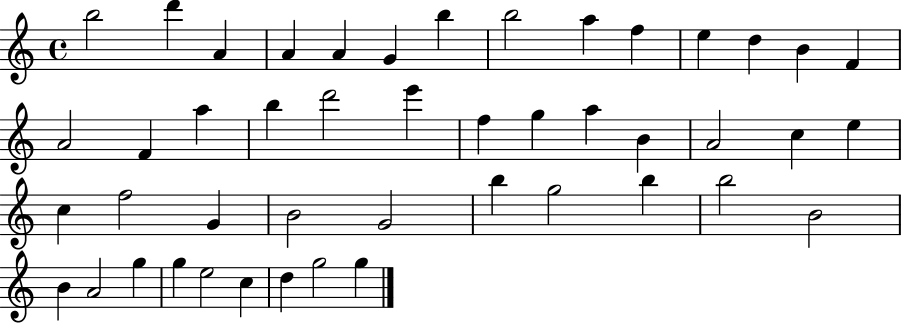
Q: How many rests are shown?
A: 0